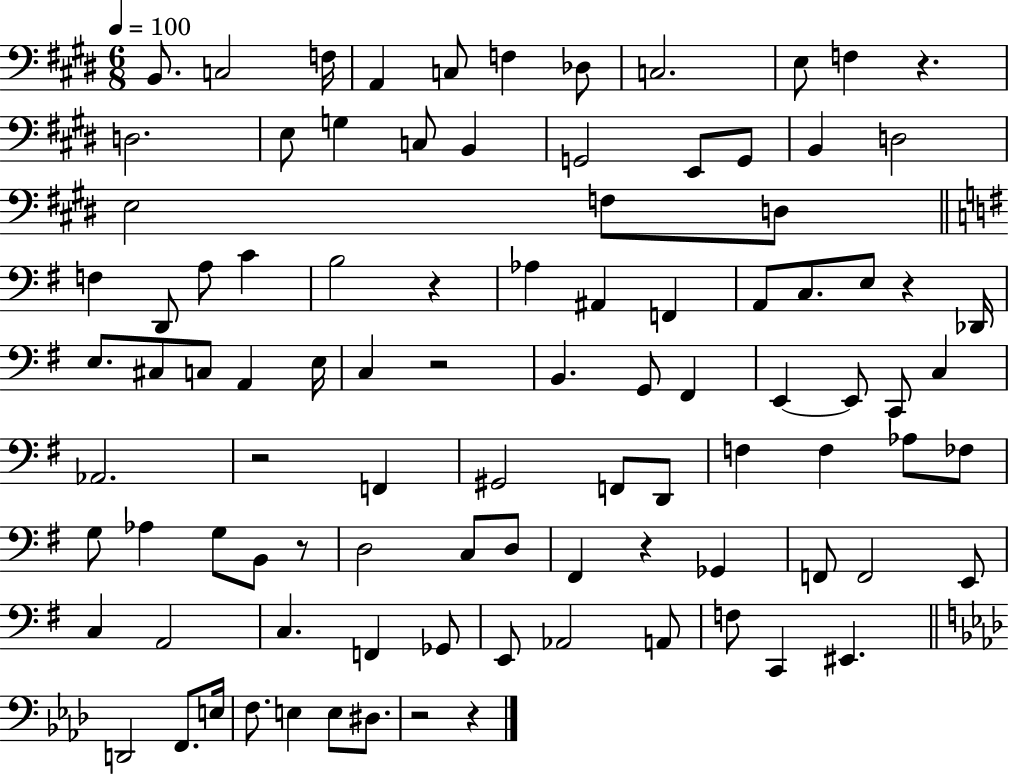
{
  \clef bass
  \numericTimeSignature
  \time 6/8
  \key e \major
  \tempo 4 = 100
  b,8. c2 f16 | a,4 c8 f4 des8 | c2. | e8 f4 r4. | \break d2. | e8 g4 c8 b,4 | g,2 e,8 g,8 | b,4 d2 | \break e2 f8 d8 | \bar "||" \break \key e \minor f4 d,8 a8 c'4 | b2 r4 | aes4 ais,4 f,4 | a,8 c8. e8 r4 des,16 | \break e8. cis8 c8 a,4 e16 | c4 r2 | b,4. g,8 fis,4 | e,4~ e,8 c,8 c4 | \break aes,2. | r2 f,4 | gis,2 f,8 d,8 | f4 f4 aes8 fes8 | \break g8 aes4 g8 b,8 r8 | d2 c8 d8 | fis,4 r4 ges,4 | f,8 f,2 e,8 | \break c4 a,2 | c4. f,4 ges,8 | e,8 aes,2 a,8 | f8 c,4 eis,4. | \break \bar "||" \break \key aes \major d,2 f,8. e16 | f8. e4 e8 dis8. | r2 r4 | \bar "|."
}